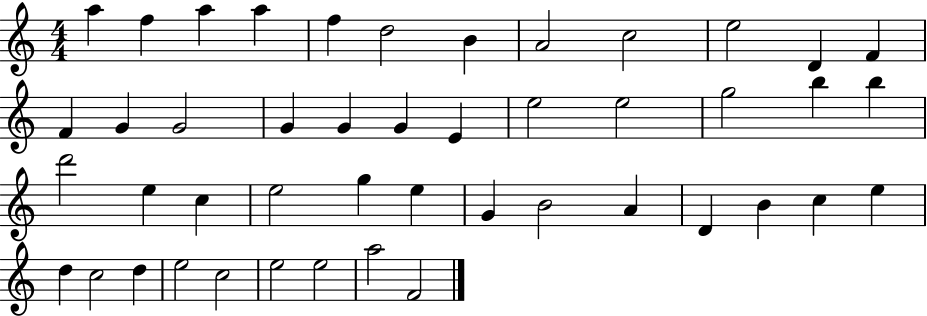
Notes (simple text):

A5/q F5/q A5/q A5/q F5/q D5/h B4/q A4/h C5/h E5/h D4/q F4/q F4/q G4/q G4/h G4/q G4/q G4/q E4/q E5/h E5/h G5/h B5/q B5/q D6/h E5/q C5/q E5/h G5/q E5/q G4/q B4/h A4/q D4/q B4/q C5/q E5/q D5/q C5/h D5/q E5/h C5/h E5/h E5/h A5/h F4/h